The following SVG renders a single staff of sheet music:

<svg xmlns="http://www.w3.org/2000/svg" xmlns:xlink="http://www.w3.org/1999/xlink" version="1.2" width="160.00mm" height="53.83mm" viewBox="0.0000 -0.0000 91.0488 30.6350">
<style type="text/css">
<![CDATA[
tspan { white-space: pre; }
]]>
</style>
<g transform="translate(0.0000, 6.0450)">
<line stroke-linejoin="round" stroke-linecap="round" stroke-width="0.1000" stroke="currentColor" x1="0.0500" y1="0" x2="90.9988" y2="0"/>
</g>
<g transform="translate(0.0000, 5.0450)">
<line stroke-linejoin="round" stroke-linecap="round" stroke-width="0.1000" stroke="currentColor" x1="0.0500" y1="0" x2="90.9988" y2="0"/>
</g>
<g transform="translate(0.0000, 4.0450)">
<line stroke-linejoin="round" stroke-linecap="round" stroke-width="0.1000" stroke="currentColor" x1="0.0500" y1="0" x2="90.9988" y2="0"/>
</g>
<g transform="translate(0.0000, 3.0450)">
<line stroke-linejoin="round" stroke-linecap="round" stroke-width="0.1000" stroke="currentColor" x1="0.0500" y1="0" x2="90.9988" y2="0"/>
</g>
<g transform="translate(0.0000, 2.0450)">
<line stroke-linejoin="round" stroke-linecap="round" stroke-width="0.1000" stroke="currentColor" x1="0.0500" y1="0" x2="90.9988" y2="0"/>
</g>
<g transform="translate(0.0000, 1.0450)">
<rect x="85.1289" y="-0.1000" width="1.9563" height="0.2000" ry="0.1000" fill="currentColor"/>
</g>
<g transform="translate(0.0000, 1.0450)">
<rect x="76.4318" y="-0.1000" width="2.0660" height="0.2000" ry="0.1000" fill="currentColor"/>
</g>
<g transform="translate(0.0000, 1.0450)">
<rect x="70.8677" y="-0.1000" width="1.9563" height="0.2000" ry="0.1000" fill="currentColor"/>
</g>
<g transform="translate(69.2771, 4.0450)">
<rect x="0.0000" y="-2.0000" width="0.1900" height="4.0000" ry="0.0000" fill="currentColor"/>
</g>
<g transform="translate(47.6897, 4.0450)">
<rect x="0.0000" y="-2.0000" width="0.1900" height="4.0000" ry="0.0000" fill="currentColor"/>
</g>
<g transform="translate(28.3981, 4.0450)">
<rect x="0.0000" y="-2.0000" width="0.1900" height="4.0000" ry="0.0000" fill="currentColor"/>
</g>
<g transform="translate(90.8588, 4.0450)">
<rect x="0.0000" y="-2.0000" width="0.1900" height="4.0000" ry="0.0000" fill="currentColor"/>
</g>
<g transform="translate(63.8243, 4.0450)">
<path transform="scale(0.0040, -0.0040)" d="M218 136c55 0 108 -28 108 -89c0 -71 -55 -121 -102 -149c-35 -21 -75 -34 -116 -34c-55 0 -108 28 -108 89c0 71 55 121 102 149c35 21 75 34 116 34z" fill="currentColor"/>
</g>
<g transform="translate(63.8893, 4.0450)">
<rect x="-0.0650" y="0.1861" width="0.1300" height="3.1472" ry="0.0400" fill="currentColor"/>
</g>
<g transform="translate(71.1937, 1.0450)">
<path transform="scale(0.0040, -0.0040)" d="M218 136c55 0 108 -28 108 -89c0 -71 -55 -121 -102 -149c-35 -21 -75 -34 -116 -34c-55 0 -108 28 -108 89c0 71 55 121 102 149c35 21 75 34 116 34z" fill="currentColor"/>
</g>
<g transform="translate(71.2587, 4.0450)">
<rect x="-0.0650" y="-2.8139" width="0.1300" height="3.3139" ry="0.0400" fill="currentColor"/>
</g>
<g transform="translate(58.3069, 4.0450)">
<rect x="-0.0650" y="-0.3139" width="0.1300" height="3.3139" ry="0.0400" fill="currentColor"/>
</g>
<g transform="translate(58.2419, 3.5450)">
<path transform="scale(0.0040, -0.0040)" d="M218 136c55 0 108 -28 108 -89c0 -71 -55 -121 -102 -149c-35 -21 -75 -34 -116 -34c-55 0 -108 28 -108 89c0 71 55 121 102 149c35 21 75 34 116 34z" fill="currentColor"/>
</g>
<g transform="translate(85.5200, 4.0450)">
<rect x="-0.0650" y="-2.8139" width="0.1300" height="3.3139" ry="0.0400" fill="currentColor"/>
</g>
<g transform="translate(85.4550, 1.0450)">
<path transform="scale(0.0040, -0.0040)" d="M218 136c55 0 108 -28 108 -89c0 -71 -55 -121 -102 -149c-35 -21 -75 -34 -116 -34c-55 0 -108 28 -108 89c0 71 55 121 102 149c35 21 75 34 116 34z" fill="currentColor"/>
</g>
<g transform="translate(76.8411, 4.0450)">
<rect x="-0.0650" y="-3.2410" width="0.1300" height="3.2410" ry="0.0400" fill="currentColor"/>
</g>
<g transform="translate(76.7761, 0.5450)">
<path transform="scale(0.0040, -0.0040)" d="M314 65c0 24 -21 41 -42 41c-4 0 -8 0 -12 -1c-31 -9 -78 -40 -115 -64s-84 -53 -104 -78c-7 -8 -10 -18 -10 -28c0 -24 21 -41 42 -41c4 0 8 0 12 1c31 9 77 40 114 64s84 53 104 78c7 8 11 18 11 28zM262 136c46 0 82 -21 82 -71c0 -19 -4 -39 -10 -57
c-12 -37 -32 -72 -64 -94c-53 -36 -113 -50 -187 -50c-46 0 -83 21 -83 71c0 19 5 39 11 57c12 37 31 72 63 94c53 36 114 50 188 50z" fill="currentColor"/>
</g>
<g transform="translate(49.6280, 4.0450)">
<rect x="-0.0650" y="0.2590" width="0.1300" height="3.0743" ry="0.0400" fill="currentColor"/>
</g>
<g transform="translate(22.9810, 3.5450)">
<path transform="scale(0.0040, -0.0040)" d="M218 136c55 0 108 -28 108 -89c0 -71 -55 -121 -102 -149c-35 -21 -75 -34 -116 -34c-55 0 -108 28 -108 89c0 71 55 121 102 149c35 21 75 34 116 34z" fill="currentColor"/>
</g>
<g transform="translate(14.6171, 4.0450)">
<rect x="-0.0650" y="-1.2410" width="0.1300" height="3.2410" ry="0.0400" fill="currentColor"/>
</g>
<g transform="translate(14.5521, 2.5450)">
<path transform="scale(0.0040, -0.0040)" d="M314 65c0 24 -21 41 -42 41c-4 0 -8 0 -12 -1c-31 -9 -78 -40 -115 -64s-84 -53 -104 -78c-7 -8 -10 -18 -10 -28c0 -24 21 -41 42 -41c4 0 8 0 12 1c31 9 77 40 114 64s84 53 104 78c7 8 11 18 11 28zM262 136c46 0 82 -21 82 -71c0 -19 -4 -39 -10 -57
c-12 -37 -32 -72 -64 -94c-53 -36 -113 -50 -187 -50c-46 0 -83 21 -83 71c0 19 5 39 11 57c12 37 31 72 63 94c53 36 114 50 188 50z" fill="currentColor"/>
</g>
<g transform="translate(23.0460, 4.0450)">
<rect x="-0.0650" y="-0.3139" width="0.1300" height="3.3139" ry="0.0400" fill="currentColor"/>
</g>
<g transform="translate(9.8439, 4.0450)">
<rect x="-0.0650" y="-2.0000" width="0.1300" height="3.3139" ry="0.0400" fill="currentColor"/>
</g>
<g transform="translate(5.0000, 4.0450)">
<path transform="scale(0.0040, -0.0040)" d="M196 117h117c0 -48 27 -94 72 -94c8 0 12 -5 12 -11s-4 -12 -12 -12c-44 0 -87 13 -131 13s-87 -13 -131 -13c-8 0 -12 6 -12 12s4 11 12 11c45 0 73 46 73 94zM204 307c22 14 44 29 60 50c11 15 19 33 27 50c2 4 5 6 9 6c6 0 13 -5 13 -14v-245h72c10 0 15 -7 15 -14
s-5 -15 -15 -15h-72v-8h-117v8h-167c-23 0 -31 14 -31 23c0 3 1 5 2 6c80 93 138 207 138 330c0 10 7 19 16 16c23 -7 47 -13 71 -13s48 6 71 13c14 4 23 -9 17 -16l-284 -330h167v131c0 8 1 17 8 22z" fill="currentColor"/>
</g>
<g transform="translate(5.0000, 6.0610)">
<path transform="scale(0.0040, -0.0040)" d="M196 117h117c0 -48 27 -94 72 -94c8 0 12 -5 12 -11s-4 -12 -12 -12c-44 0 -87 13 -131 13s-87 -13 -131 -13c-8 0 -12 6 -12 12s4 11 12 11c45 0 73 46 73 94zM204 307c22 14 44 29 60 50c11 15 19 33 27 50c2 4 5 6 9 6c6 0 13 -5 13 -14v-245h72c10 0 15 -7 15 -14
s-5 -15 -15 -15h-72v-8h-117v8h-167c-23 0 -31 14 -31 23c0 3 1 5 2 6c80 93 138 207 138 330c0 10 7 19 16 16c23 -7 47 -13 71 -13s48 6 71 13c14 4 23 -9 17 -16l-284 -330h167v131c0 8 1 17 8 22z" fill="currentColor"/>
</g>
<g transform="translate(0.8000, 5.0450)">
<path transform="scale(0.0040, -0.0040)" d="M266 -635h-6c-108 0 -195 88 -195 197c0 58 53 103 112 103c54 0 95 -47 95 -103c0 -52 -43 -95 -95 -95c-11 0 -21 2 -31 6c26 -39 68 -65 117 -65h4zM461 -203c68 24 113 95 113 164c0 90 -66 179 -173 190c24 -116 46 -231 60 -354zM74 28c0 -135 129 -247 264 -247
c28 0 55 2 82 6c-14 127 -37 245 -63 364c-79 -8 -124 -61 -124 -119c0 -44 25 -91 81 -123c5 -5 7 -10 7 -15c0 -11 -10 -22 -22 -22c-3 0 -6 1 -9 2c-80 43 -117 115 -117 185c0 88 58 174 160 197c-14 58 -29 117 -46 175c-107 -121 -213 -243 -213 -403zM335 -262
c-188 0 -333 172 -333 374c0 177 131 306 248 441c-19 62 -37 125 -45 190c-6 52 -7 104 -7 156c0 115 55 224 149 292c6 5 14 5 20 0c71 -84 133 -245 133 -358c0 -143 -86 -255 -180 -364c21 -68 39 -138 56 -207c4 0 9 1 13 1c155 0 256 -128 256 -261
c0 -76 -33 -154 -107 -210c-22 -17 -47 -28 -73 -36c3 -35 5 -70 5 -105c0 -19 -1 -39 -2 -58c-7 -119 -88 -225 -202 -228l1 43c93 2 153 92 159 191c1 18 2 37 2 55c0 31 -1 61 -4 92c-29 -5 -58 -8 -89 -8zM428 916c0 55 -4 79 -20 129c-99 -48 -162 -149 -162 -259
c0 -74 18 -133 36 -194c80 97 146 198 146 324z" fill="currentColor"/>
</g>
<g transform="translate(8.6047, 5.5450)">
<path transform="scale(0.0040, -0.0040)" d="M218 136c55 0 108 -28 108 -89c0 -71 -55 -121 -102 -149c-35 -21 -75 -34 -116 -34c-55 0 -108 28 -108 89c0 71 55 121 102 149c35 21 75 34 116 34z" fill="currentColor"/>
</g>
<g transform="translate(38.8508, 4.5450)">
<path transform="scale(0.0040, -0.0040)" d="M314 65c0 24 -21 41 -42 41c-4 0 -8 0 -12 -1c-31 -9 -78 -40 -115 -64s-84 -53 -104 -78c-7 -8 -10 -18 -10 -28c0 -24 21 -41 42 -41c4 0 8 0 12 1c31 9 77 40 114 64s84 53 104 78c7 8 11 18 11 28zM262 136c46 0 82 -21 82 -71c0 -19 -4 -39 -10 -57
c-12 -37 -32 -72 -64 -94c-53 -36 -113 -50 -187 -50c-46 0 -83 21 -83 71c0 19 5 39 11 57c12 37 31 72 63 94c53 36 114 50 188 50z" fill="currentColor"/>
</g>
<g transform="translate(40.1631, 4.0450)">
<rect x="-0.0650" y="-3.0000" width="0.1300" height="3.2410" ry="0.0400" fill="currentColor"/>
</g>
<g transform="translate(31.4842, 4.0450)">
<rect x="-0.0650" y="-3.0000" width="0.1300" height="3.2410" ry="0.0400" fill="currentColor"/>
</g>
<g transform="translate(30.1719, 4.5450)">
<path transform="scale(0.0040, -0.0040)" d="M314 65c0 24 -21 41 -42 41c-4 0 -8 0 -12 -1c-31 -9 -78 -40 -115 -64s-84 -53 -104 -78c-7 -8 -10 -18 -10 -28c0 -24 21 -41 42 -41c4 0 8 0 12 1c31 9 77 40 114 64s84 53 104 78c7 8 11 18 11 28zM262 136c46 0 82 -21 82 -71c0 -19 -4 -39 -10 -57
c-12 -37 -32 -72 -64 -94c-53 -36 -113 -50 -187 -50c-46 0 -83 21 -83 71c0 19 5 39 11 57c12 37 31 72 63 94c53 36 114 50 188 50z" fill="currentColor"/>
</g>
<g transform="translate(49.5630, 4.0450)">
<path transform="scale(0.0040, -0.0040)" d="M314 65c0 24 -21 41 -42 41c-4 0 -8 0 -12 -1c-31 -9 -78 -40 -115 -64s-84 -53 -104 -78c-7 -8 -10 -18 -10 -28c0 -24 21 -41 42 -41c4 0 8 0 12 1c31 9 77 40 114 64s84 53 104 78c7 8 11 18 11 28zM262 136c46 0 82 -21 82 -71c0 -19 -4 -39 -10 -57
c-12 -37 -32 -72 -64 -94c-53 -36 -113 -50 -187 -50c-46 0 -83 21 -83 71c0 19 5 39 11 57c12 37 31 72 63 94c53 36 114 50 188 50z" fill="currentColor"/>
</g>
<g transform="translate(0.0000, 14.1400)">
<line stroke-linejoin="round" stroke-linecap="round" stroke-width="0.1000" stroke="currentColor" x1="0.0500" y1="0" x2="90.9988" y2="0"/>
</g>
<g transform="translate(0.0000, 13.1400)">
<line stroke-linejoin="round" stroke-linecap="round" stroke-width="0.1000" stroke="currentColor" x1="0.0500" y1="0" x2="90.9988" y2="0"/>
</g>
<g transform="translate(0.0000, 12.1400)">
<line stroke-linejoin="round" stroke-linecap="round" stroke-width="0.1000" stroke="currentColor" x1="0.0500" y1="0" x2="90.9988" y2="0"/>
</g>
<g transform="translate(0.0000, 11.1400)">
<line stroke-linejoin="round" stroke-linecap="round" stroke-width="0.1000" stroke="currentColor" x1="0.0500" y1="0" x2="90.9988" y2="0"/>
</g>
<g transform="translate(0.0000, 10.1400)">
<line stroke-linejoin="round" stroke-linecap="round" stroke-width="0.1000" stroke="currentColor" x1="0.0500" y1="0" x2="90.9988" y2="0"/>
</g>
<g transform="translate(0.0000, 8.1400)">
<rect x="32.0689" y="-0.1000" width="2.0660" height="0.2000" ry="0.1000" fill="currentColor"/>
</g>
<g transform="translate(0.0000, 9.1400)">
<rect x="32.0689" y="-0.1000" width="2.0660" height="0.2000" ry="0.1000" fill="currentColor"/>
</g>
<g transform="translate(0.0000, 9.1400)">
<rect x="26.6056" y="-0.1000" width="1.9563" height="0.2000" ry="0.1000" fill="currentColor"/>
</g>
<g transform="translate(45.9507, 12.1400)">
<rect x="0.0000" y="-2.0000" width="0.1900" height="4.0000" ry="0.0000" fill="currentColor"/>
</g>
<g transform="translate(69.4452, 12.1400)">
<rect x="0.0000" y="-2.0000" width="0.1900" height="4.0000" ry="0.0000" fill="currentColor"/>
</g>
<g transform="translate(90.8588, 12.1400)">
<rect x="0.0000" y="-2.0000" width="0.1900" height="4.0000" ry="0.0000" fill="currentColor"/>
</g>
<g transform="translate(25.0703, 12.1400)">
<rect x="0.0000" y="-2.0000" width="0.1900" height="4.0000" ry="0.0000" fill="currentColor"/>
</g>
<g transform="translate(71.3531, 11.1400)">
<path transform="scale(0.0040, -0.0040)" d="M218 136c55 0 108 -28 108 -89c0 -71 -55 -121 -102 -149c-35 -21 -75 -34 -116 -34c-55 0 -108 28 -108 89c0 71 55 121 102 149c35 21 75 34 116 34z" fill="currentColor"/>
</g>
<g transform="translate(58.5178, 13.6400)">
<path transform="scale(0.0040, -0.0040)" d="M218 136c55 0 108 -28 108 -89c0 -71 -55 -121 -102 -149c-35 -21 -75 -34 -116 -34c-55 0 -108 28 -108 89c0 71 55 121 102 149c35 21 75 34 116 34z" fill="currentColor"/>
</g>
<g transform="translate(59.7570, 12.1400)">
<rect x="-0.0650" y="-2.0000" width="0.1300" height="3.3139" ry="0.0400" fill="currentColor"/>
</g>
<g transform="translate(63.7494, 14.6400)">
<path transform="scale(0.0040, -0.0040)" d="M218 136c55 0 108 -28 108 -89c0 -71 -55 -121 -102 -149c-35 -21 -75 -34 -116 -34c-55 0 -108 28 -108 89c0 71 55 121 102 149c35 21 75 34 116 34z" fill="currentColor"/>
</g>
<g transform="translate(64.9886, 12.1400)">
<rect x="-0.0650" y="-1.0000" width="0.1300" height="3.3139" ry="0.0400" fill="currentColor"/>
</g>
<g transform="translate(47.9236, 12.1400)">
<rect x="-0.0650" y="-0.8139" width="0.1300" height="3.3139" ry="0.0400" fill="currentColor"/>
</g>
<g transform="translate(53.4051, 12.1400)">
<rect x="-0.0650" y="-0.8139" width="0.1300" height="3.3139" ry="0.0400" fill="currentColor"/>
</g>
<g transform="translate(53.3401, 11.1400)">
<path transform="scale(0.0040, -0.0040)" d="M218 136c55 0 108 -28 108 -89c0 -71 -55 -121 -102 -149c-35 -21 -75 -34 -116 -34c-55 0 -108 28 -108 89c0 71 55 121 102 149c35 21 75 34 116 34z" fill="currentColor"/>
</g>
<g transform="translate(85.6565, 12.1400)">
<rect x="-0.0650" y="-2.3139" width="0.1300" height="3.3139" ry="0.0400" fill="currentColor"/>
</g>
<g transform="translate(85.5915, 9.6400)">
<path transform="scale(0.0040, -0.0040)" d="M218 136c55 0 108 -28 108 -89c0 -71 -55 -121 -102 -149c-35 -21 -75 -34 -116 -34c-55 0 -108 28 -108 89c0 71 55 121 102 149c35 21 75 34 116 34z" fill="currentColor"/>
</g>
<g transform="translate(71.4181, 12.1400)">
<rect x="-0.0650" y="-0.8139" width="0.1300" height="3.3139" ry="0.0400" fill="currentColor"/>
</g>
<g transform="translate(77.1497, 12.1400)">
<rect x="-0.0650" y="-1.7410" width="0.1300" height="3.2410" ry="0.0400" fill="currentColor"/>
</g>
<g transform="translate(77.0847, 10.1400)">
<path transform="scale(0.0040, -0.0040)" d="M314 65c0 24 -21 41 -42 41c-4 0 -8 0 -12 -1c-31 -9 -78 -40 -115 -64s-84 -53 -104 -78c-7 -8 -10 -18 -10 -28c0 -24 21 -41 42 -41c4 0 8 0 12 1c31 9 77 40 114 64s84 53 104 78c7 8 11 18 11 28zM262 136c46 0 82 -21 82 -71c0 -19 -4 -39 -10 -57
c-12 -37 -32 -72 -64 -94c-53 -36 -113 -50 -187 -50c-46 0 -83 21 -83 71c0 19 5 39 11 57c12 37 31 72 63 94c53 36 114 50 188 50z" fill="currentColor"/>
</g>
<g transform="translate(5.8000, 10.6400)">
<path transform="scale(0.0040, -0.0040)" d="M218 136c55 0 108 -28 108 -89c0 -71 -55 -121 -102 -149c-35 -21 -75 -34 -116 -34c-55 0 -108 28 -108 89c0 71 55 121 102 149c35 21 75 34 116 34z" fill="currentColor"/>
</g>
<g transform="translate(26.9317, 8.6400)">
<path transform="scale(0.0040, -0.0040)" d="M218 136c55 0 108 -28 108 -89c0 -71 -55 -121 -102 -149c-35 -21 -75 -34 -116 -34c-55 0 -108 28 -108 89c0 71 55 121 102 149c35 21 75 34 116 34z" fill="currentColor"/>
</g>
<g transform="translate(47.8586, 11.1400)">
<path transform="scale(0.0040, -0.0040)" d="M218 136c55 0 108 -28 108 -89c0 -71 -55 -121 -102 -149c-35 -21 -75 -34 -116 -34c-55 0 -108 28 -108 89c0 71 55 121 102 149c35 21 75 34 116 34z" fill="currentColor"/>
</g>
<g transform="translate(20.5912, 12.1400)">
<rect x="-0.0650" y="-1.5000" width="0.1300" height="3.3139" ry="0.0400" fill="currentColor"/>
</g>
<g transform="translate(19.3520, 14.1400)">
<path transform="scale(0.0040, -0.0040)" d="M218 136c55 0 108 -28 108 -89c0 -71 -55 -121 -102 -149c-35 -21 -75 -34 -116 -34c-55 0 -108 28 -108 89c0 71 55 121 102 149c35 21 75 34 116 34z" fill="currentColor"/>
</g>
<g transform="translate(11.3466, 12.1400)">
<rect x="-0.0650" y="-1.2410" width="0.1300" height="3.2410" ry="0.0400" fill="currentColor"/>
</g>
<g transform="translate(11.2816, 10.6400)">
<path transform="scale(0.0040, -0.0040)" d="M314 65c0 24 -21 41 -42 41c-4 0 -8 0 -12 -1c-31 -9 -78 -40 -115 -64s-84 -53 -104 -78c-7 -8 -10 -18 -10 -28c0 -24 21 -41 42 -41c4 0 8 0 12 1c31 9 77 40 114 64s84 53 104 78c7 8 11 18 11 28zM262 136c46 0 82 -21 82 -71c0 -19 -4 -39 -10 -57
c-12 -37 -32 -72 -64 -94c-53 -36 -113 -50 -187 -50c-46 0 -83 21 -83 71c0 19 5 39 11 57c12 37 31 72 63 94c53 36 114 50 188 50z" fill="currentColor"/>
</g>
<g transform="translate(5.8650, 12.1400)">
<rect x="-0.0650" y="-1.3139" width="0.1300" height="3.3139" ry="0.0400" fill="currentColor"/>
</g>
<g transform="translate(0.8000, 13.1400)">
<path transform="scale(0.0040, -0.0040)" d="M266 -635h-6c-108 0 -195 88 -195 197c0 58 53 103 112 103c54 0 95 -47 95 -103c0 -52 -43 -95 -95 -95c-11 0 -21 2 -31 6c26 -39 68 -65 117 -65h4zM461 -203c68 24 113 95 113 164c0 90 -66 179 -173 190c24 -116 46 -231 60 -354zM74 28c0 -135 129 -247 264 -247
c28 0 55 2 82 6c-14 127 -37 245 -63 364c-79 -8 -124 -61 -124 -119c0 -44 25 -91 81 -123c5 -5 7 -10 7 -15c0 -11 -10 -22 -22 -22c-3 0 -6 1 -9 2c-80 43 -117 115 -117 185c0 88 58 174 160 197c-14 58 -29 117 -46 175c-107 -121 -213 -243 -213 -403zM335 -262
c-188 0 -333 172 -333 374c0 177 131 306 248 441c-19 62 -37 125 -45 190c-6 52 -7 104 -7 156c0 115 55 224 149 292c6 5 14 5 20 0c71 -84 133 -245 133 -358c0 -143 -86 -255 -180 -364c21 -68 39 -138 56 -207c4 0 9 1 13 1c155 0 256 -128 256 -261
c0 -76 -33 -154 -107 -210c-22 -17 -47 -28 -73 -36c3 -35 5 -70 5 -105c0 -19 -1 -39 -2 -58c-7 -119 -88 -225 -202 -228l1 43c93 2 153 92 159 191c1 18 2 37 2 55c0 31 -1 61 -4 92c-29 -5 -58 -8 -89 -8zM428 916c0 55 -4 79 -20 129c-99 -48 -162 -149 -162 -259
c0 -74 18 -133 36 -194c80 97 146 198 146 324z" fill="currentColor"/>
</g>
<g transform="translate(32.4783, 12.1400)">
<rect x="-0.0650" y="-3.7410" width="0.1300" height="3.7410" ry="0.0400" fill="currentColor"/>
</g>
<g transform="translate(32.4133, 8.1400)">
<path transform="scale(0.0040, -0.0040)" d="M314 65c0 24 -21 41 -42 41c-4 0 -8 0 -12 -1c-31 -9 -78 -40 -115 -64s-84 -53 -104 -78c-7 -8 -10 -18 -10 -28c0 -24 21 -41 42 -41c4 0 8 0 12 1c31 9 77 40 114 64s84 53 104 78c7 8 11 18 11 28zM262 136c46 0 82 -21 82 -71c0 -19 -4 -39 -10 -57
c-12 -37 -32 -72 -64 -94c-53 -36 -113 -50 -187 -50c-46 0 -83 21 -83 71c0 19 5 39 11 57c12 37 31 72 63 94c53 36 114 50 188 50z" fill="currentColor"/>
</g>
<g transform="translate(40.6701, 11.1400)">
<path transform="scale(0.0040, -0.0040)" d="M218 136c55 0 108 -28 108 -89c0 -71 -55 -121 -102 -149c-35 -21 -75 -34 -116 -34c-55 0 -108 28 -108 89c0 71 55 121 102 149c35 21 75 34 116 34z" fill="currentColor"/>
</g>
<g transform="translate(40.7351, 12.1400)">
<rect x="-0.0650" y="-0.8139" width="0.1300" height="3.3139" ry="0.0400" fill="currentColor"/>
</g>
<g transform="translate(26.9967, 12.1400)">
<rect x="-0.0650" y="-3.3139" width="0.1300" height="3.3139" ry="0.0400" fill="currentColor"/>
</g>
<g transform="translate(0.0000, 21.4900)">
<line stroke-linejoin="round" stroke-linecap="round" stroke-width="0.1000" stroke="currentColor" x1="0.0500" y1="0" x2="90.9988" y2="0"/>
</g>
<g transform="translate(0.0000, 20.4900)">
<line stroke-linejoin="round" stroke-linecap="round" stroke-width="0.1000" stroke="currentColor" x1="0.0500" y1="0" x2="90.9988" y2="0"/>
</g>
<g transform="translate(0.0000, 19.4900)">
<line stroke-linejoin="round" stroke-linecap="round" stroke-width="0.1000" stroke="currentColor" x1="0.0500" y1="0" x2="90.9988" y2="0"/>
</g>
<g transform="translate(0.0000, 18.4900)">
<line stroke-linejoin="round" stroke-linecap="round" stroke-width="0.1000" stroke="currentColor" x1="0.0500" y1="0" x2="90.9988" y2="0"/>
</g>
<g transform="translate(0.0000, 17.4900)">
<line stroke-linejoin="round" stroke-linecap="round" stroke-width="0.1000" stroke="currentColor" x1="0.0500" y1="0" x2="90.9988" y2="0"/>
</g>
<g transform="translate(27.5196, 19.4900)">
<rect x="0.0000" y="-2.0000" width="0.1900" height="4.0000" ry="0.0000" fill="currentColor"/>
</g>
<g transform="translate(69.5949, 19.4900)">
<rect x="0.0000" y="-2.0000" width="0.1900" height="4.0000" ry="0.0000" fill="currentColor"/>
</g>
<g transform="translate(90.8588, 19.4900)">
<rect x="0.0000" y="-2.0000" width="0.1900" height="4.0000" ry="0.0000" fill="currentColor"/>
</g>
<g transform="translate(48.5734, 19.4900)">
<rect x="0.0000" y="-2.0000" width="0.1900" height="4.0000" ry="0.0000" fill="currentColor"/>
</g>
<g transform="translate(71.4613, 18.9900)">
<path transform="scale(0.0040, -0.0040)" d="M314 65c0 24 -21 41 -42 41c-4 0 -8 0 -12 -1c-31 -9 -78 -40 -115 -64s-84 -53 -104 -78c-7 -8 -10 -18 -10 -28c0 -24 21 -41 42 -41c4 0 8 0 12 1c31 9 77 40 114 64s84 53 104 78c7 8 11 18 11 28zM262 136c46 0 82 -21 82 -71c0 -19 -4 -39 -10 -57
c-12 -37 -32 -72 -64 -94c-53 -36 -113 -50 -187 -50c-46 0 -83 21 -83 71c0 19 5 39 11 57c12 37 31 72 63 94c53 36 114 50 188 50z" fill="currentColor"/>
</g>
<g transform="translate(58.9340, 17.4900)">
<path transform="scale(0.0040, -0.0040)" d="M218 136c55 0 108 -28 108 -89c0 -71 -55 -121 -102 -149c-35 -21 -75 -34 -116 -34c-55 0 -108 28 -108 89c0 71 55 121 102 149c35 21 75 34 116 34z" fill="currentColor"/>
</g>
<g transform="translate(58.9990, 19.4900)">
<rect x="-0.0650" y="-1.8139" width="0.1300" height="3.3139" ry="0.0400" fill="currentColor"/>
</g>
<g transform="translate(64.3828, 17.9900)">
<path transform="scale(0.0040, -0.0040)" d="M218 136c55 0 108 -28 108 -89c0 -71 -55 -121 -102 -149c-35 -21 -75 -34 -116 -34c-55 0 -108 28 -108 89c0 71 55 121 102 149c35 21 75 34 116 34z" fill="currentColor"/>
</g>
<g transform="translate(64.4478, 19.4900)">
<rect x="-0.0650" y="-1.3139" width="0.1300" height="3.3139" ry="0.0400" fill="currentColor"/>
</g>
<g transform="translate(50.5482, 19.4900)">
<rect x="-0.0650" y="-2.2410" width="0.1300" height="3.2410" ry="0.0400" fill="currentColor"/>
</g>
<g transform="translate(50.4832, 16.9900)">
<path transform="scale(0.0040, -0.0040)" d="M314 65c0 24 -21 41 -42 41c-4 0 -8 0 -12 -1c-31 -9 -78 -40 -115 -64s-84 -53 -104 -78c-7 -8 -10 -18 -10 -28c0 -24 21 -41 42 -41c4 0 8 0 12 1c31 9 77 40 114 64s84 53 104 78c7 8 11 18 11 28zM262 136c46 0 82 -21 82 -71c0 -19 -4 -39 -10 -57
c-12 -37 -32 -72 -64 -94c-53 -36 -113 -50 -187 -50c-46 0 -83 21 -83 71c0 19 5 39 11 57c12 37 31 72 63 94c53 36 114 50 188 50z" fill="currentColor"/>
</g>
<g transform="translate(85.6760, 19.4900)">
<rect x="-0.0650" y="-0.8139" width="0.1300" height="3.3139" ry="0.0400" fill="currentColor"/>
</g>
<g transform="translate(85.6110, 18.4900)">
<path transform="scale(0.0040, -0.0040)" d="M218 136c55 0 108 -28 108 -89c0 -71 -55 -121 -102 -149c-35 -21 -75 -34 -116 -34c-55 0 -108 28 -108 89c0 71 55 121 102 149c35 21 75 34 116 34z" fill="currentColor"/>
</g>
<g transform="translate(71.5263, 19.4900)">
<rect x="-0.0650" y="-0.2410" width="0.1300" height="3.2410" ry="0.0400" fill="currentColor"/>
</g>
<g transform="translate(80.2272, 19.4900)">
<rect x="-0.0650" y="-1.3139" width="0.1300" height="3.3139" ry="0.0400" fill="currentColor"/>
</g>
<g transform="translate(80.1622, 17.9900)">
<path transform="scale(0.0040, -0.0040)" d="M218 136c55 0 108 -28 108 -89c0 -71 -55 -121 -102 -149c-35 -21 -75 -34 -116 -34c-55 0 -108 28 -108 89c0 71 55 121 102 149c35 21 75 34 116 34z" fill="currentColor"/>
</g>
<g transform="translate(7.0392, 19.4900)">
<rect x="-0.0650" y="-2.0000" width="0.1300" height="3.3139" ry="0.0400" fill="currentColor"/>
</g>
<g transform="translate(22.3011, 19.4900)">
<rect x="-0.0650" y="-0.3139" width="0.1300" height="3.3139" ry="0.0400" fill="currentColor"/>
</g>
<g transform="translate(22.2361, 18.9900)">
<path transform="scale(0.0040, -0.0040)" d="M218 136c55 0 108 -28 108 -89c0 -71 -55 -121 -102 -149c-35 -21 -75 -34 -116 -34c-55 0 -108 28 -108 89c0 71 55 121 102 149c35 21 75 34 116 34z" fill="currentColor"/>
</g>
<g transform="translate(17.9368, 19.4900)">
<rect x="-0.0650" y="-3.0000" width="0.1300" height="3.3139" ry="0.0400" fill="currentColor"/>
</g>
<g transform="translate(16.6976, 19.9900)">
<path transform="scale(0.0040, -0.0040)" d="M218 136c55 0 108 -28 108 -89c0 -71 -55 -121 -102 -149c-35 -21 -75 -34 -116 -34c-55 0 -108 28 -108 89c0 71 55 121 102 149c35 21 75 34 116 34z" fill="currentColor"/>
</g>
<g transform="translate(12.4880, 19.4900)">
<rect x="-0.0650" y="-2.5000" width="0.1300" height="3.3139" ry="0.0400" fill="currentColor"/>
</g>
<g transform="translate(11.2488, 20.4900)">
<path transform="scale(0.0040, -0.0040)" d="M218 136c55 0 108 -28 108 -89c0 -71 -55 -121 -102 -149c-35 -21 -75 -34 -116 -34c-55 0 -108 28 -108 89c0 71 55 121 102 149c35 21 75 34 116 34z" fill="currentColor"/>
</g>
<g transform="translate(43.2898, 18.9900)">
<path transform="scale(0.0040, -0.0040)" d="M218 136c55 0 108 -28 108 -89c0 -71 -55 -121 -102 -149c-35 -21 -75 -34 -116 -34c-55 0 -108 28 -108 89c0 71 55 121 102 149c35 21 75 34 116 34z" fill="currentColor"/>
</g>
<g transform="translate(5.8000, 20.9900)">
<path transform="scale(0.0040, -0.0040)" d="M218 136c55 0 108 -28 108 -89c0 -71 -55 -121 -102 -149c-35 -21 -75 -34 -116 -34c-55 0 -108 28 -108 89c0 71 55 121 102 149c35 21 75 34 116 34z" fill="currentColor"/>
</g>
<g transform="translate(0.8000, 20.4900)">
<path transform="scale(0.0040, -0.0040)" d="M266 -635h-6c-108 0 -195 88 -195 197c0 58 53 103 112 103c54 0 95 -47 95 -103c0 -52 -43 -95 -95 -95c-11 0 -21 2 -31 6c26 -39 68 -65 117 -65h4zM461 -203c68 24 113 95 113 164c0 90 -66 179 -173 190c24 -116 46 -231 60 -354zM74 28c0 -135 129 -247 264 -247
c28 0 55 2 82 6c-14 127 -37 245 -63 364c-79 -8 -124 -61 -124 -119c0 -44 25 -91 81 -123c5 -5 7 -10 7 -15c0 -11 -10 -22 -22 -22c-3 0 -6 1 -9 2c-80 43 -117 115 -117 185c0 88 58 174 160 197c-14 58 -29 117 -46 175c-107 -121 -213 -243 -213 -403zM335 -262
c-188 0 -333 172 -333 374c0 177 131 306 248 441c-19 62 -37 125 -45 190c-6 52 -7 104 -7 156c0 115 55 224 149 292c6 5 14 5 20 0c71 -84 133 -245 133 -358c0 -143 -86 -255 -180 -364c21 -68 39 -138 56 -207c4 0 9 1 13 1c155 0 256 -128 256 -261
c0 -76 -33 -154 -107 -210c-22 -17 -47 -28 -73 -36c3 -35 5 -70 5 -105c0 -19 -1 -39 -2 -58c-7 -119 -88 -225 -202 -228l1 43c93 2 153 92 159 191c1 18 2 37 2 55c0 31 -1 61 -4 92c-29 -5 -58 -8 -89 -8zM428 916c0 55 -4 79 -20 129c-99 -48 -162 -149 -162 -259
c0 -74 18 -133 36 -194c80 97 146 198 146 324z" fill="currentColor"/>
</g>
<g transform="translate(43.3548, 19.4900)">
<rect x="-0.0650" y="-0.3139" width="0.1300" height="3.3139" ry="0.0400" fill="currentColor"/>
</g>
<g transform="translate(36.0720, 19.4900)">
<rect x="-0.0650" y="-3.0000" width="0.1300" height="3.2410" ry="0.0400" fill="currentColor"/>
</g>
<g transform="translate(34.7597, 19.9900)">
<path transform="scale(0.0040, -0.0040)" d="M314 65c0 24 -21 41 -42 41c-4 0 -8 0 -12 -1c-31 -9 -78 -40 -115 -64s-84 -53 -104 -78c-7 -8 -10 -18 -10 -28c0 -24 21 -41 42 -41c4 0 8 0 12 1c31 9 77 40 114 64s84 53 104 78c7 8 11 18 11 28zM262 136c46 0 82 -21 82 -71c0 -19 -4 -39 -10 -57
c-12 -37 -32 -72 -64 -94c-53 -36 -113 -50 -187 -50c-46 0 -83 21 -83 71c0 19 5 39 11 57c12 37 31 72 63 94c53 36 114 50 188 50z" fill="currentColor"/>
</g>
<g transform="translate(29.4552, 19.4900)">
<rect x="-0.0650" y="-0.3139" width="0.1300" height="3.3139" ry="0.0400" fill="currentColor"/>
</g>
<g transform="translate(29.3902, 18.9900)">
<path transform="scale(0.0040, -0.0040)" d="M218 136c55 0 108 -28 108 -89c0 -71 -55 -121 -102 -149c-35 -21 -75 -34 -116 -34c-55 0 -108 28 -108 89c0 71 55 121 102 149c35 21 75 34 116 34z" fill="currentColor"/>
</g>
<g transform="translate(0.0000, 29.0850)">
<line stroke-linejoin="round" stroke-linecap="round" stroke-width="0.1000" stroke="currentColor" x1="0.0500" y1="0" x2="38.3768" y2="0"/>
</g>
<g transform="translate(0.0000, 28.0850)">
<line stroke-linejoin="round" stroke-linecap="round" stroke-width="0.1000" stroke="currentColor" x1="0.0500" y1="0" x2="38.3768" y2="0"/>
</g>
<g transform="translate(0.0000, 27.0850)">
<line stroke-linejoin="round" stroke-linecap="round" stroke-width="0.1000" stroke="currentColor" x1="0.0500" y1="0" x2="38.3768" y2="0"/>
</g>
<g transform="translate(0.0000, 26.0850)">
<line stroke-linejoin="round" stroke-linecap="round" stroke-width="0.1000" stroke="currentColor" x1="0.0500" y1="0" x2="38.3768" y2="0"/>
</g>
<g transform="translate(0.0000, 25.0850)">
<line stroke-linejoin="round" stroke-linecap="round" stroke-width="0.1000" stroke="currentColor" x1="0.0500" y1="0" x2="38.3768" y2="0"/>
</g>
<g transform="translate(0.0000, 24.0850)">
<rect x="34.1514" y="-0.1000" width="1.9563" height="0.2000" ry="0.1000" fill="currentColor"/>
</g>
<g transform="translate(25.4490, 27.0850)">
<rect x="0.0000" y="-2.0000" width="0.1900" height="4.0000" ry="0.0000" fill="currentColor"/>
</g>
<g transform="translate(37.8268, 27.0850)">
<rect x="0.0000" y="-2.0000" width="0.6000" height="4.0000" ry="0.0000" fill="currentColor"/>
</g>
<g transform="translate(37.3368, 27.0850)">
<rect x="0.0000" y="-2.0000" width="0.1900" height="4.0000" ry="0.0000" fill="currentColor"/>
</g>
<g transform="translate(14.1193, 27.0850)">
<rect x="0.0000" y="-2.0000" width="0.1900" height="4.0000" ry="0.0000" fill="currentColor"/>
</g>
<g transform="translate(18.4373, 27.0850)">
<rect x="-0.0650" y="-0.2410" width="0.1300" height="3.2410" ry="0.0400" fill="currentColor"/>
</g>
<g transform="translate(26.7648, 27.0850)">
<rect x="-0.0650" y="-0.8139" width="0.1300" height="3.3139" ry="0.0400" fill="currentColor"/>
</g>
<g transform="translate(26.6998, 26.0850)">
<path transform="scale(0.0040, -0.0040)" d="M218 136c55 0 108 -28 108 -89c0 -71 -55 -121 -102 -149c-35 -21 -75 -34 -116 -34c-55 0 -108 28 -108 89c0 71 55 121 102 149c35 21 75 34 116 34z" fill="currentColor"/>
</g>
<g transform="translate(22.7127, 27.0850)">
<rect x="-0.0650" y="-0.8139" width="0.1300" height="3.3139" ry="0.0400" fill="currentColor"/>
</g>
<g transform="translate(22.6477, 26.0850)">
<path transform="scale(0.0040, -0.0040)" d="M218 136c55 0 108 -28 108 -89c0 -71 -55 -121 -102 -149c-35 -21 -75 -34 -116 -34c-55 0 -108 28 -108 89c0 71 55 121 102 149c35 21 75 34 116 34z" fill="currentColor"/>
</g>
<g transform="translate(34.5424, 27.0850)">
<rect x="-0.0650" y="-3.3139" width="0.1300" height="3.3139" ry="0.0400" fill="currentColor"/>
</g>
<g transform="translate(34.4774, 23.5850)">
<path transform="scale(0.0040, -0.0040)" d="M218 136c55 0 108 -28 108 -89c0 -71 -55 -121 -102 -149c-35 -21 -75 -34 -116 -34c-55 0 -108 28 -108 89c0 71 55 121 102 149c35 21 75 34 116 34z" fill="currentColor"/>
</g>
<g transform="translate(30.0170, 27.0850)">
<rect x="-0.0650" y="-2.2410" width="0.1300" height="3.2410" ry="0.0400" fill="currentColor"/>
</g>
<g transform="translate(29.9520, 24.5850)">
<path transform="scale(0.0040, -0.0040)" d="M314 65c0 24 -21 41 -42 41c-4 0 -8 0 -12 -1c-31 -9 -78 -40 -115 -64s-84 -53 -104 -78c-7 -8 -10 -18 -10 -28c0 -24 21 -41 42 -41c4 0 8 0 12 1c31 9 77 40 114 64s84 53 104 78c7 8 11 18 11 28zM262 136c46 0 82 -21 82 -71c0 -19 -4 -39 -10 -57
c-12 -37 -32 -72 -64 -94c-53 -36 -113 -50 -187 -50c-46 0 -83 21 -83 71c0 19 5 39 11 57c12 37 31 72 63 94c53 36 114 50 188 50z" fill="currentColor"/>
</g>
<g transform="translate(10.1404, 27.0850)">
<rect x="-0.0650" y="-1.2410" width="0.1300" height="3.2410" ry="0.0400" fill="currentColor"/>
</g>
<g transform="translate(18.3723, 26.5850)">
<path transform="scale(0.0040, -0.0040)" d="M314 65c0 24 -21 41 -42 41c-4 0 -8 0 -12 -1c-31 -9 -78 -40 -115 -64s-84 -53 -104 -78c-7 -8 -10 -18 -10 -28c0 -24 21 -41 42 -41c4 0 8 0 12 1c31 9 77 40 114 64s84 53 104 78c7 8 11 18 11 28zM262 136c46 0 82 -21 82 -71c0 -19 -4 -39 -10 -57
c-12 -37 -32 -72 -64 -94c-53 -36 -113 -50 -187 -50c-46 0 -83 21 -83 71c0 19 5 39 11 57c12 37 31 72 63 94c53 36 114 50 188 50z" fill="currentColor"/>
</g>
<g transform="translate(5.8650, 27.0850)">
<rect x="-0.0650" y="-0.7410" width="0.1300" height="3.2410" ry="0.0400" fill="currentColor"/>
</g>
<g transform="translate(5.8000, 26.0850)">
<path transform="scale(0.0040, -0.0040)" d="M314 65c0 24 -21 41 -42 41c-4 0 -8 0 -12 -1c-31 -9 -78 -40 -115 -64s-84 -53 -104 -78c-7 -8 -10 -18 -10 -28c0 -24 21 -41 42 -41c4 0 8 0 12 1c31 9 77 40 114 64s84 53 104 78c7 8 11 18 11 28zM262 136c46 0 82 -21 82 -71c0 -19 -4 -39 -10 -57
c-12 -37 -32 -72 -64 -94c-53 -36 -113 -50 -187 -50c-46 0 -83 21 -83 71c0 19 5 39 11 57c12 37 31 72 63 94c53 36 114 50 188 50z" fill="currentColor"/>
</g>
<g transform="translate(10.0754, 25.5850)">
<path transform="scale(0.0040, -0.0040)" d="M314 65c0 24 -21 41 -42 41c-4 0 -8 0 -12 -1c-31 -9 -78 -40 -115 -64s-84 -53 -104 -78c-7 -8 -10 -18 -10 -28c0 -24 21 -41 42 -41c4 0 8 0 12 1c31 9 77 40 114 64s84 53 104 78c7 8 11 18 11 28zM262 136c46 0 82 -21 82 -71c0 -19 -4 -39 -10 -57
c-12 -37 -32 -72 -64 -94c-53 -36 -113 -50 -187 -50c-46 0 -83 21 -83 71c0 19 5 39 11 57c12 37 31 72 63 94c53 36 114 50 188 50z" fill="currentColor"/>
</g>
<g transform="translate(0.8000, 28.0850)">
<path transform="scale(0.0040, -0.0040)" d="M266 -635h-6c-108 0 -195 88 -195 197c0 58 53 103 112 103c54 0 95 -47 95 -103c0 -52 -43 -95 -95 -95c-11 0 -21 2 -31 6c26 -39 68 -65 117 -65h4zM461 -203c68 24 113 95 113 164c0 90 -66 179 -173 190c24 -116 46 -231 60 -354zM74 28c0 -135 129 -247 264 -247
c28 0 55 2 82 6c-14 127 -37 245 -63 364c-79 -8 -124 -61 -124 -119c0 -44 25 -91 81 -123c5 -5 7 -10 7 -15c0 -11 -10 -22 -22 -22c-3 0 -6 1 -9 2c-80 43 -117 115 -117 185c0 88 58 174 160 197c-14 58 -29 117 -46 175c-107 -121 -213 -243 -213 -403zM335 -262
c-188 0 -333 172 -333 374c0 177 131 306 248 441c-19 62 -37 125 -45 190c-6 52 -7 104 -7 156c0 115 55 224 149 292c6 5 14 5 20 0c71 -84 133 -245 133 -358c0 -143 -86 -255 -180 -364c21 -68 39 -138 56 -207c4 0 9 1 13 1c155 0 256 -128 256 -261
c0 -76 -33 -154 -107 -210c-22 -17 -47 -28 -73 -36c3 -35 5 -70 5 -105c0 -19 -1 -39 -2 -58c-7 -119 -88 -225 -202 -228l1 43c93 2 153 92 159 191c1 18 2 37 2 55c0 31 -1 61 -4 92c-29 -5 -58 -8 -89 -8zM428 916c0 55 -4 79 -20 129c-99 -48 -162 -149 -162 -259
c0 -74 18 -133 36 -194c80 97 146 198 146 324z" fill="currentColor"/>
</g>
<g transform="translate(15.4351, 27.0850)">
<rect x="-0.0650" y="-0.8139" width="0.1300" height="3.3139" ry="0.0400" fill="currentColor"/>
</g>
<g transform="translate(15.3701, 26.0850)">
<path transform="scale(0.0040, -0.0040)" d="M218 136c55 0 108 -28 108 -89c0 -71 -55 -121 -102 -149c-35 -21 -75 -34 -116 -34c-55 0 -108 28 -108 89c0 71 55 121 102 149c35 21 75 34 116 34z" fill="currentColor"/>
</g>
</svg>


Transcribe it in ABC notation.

X:1
T:
M:4/4
L:1/8
K:C
F2 e4 c2 | A4 A4 | B4 c2 B2 | a2 b4 a2 |
e2 e4 E2 | b2 c'4 d2 | d2 d2 F2 D2 | d2 f4 g2 |
F2 G2 A2 c2 | c2 A4 c2 | g4 f2 e2 | c4 e2 d2 |
d4 e4 | d2 c4 d2 | d2 g4 b2 |]